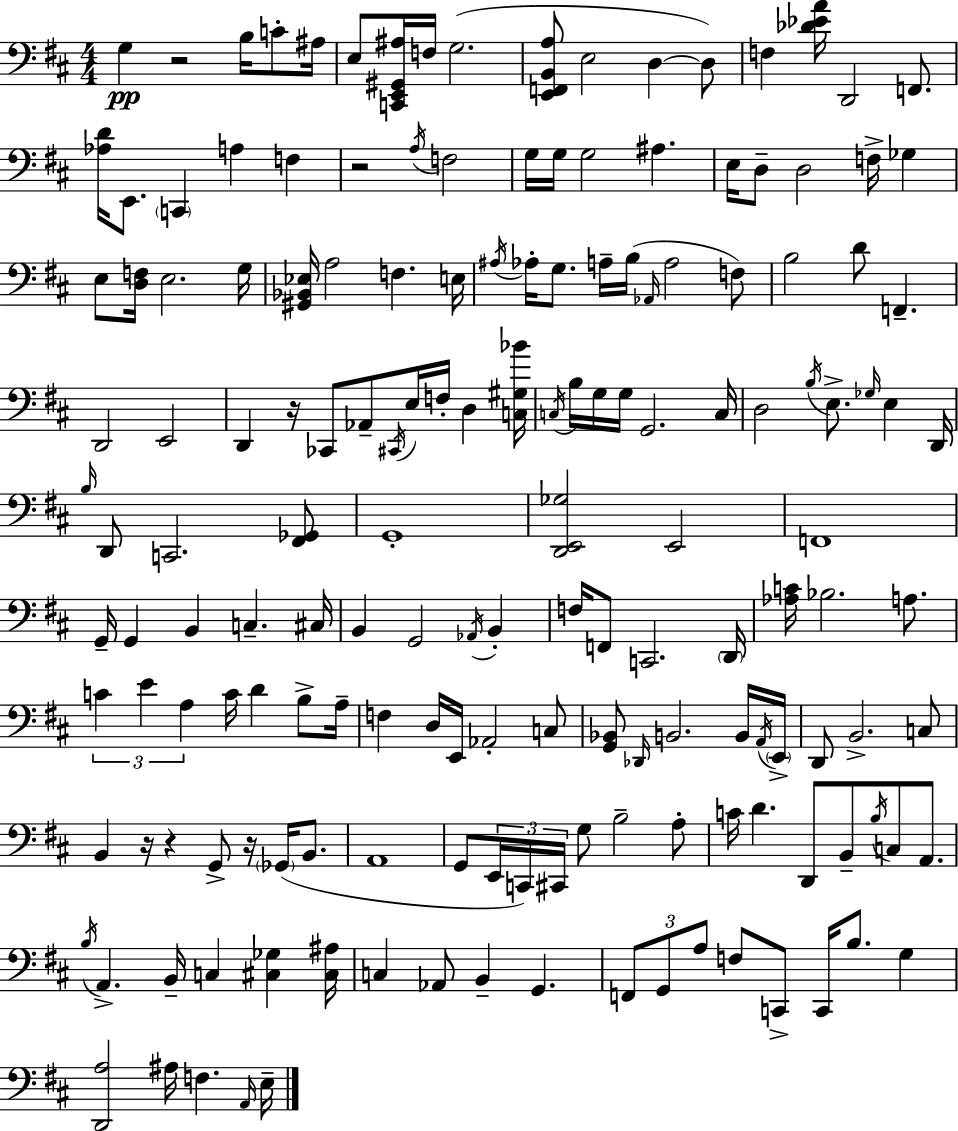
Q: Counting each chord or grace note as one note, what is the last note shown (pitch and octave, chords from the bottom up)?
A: E3